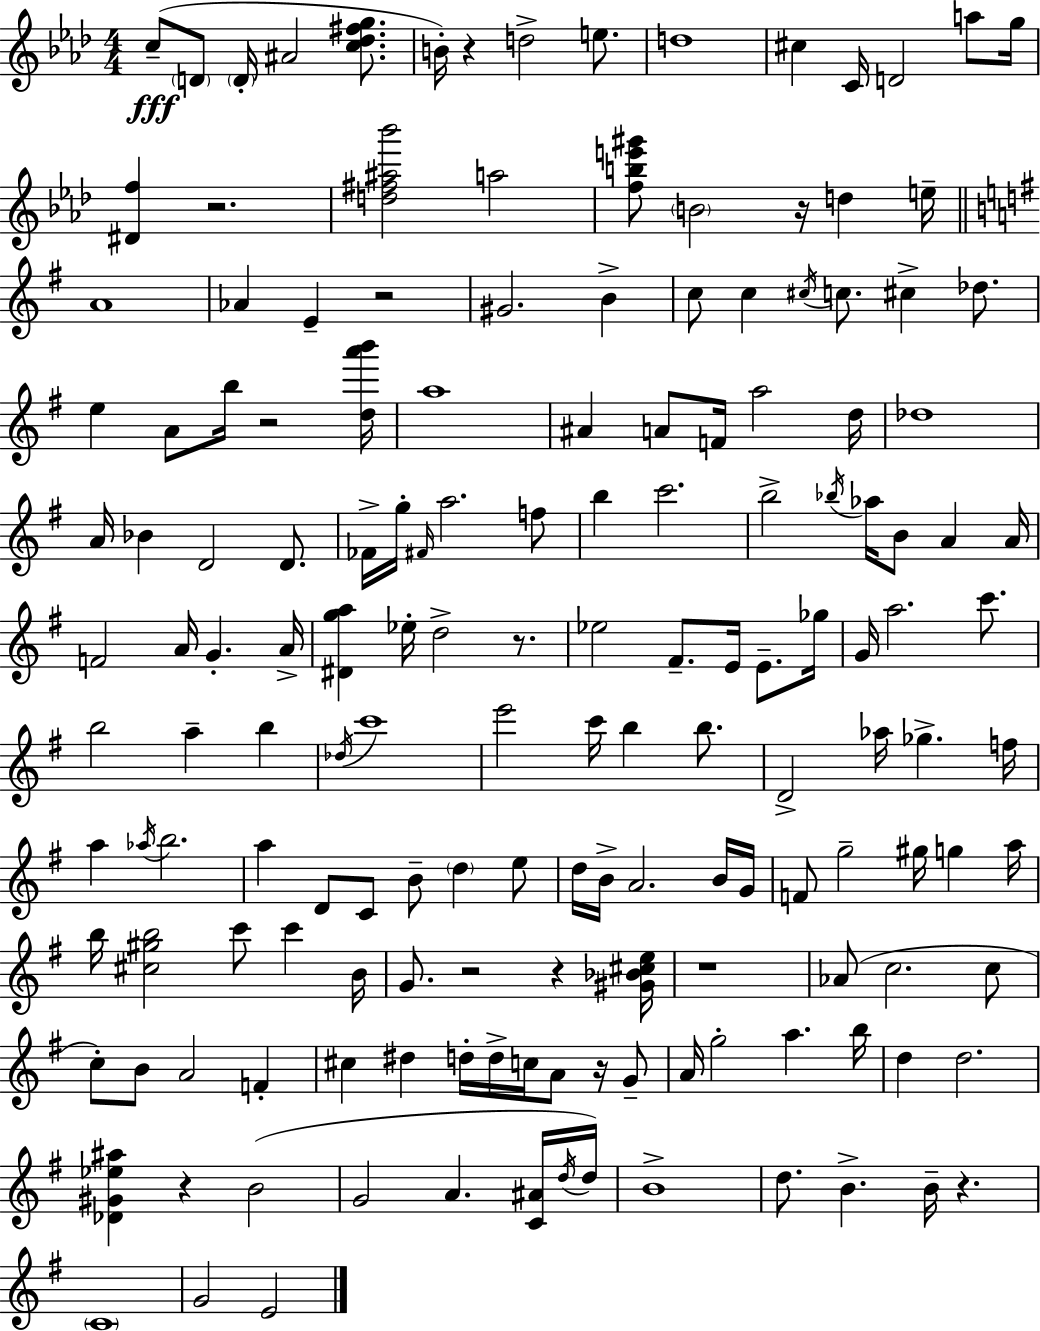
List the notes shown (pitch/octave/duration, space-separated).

C5/e D4/e D4/s A#4/h [C5,Db5,F#5,G5]/e. B4/s R/q D5/h E5/e. D5/w C#5/q C4/s D4/h A5/e G5/s [D#4,F5]/q R/h. [D5,F#5,A#5,Bb6]/h A5/h [F5,B5,E6,G#6]/e B4/h R/s D5/q E5/s A4/w Ab4/q E4/q R/h G#4/h. B4/q C5/e C5/q {C#5/s} C5/e. C#5/q Db5/e. E5/q A4/e B5/s R/h [D5,A6,B6]/s A5/w A#4/q A4/e F4/s A5/h D5/s Db5/w A4/s Bb4/q D4/h D4/e. Fb4/s G5/s {F#4/s} A5/h. F5/e B5/q C6/h. B5/h {Bb5/s} Ab5/s B4/e A4/q A4/s F4/h A4/s G4/q. A4/s [D#4,G5,A5]/q Eb5/s D5/h R/e. Eb5/h F#4/e. E4/s E4/e. Gb5/s G4/s A5/h. C6/e. B5/h A5/q B5/q {Db5/s} C6/w E6/h C6/s B5/q B5/e. D4/h Ab5/s Gb5/q. F5/s A5/q {Ab5/s} B5/h. A5/q D4/e C4/e B4/e D5/q E5/e D5/s B4/s A4/h. B4/s G4/s F4/e G5/h G#5/s G5/q A5/s B5/s [C#5,G#5,B5]/h C6/e C6/q B4/s G4/e. R/h R/q [G#4,Bb4,C#5,E5]/s R/w Ab4/e C5/h. C5/e C5/e B4/e A4/h F4/q C#5/q D#5/q D5/s D5/s C5/s A4/e R/s G4/e A4/s G5/h A5/q. B5/s D5/q D5/h. [Db4,G#4,Eb5,A#5]/q R/q B4/h G4/h A4/q. [C4,A#4]/s {D5/s} D5/s B4/w D5/e. B4/q. B4/s R/q. C4/w G4/h E4/h